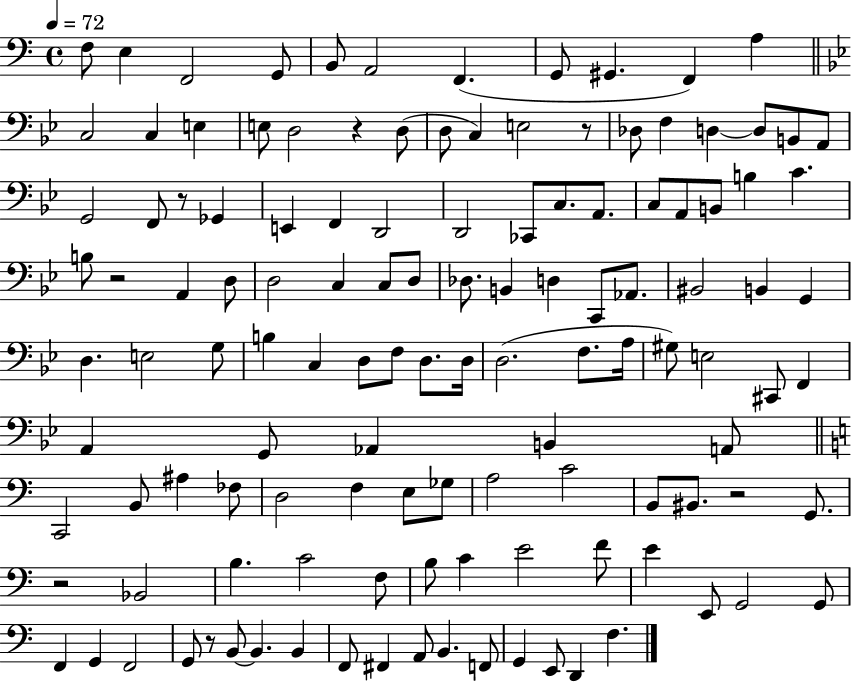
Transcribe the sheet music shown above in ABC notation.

X:1
T:
M:C
L:1/8
Q:1/4=72
K:C clef=bass
F, E,2 F,,4 G,, | B,, A,,4 (F,,3 | G,, ^G,,3 F,,2) A,2 ||
K:Bb clef=bass
C,4 C,2 =E,2 | =E, D,4 z2 (D, | D, C,2) =E,4 z | _D, F,2 =D,2- =D, =B,, A,, |
G,,4 F,, z _G,,2 | =E,,2 F,,2 D,,4 | D,,4 _C,, =C,3/2 A,,3/2 | C, A,, =B,, =B,2 C3 |
=B, z4 A,,2 D, | D,4 C,2 C, D, | _D,3/2 =B,,2 =D,2 C,, _A,,3/2 | ^B,,4 =B,,2 G,,2 |
D,3 =E,4 G, | =B,2 C,2 D, F, D,3/2 D,/2 | (D,6 F,3/2 A,/2 | ^G,) =E,4 ^C,, F,,2 |
A,,2 G,, _A,,2 =B,,2 =A,, ||
K:C clef=bass
C,,4 B,, ^A,2 _F, | D,4 F,2 E, _G, | A,4 C4 | B,, ^B,,3/2 z4 G,,3/2 |
z4 _B,,4 | B,3 C4 F, | B, C2 E4 F | E2 E,, G,,4 G,, |
F,,2 G,,2 F,,4 | G,, z B,,- B,,3 B,,2 | F,, ^F,,2 A,, B,,3 =F,, | G,,2 E,, D,,2 F,3 |]